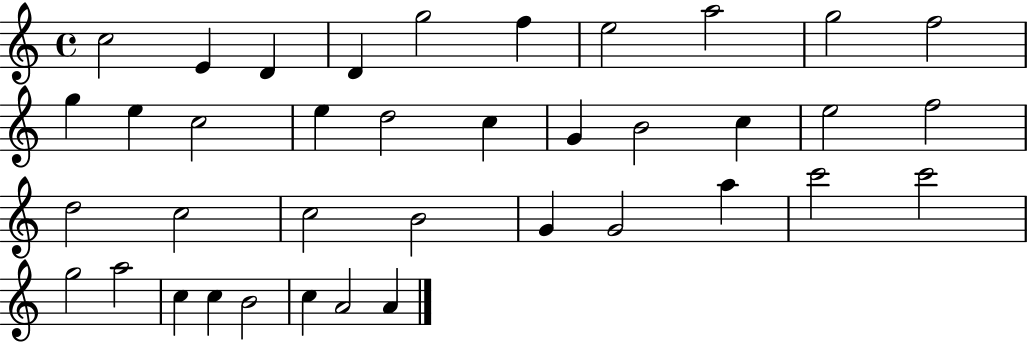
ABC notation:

X:1
T:
M:C
L:1/8
K:C
c4 E2 D2 | D2 g4 f2 | e4 a4 | g4 f4 |
g2 e2 c4 | e2 d4 c2 | G2 B4 c2 | e4 f4 |
d4 c4 | c4 B4 | G2 G4 a2 | c'4 c'4 |
g4 a4 | c2 c2 B4 | c2 A4 A2 |]